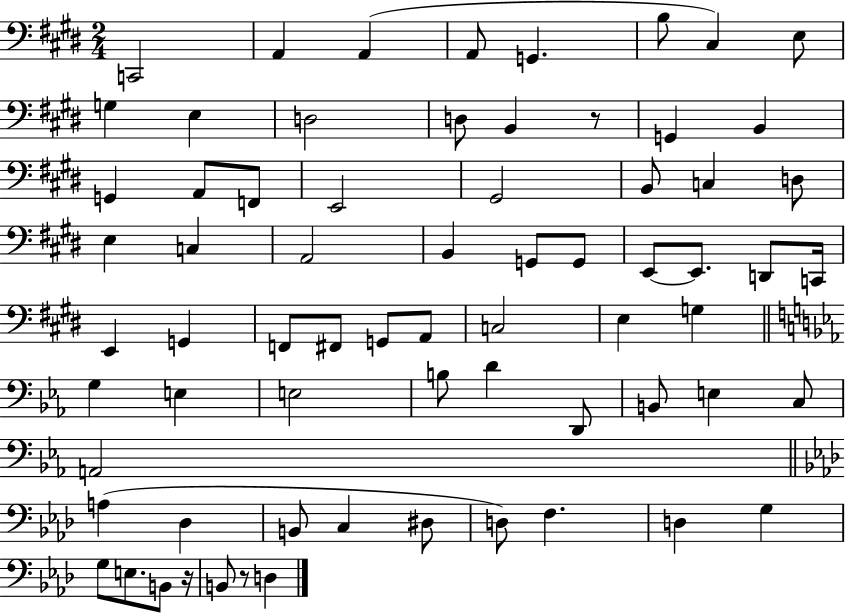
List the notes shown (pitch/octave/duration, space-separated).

C2/h A2/q A2/q A2/e G2/q. B3/e C#3/q E3/e G3/q E3/q D3/h D3/e B2/q R/e G2/q B2/q G2/q A2/e F2/e E2/h G#2/h B2/e C3/q D3/e E3/q C3/q A2/h B2/q G2/e G2/e E2/e E2/e. D2/e C2/s E2/q G2/q F2/e F#2/e G2/e A2/e C3/h E3/q G3/q G3/q E3/q E3/h B3/e D4/q D2/e B2/e E3/q C3/e A2/h A3/q Db3/q B2/e C3/q D#3/e D3/e F3/q. D3/q G3/q G3/e E3/e. B2/e R/s B2/e R/e D3/q